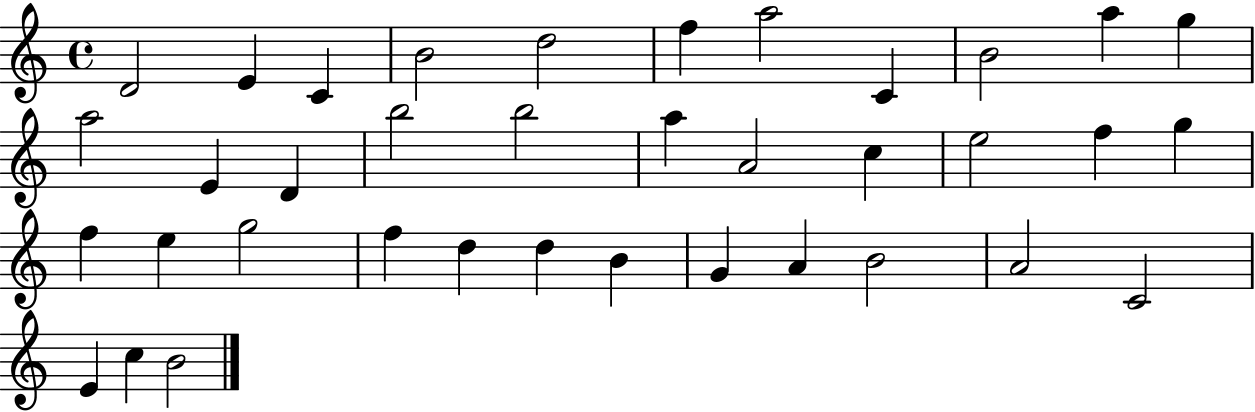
X:1
T:
M:C
L:1/8
K:C
D4 E2 C2 | B4 d4 | f2 a4 C2 | B4 a2 g2 |
a4 E2 D2 | b4 b4 | a2 A4 c2 | e4 f2 g2 |
f2 e2 g4 | f2 d2 d2 B2 | G2 A2 B4 | A4 C4 |
E2 c2 B4 |]